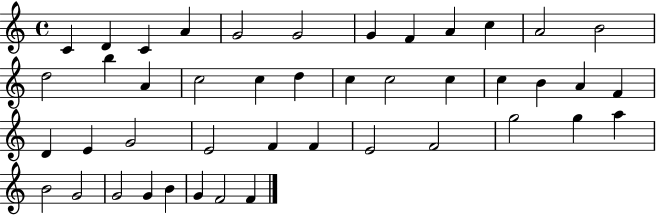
C4/q D4/q C4/q A4/q G4/h G4/h G4/q F4/q A4/q C5/q A4/h B4/h D5/h B5/q A4/q C5/h C5/q D5/q C5/q C5/h C5/q C5/q B4/q A4/q F4/q D4/q E4/q G4/h E4/h F4/q F4/q E4/h F4/h G5/h G5/q A5/q B4/h G4/h G4/h G4/q B4/q G4/q F4/h F4/q